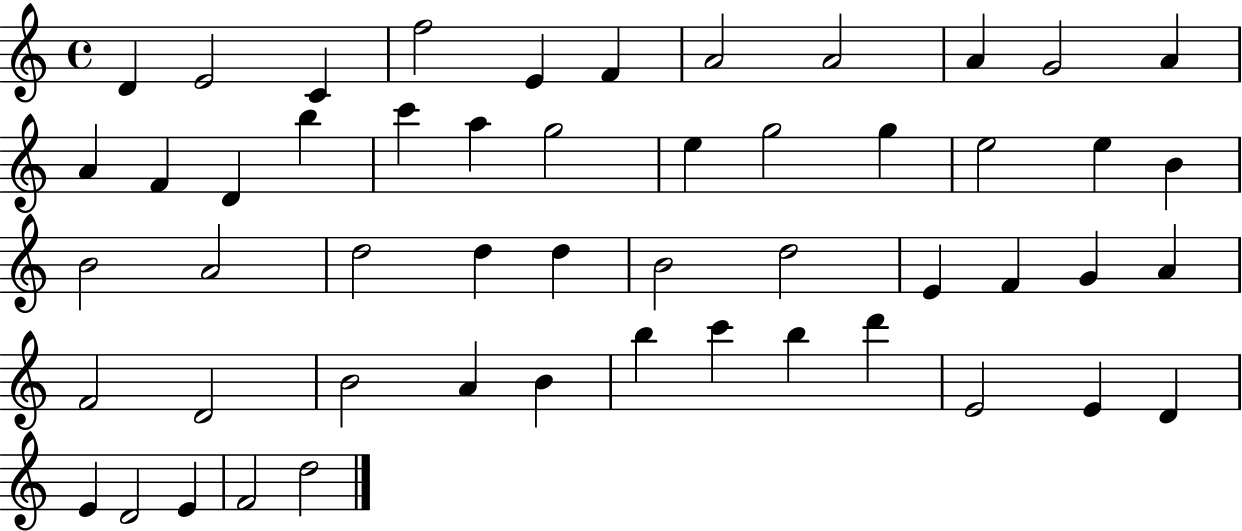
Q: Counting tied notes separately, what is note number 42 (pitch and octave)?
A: C6